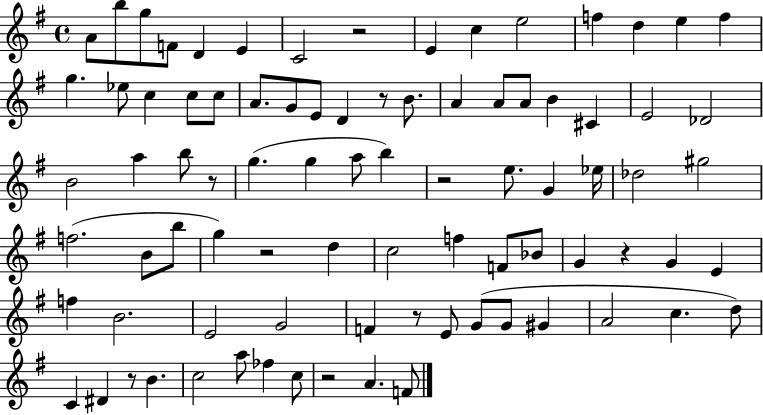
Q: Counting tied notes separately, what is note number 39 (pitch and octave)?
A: E5